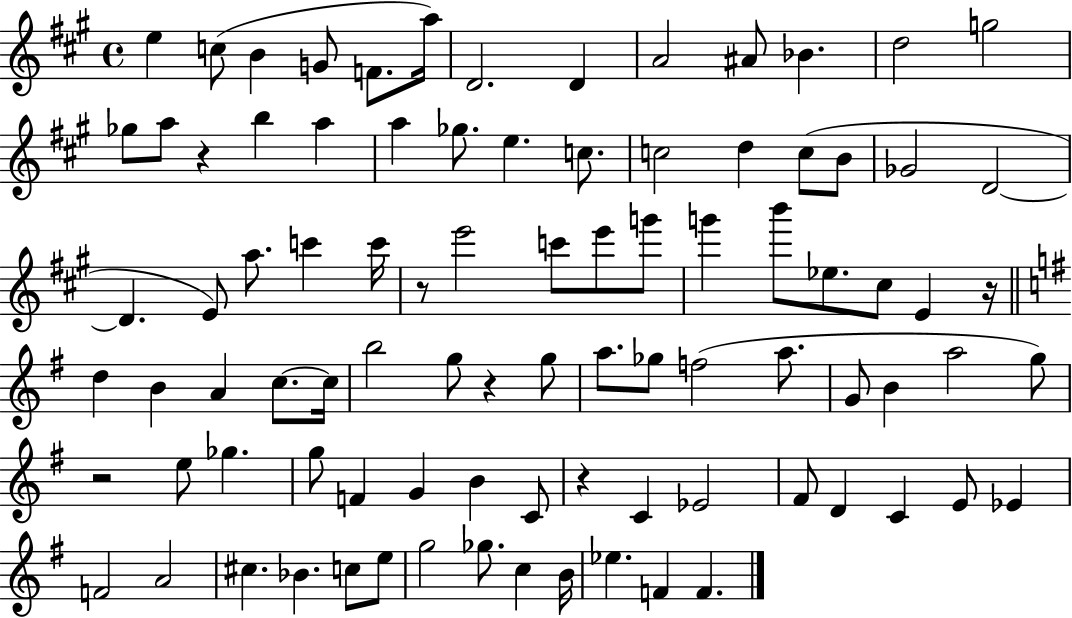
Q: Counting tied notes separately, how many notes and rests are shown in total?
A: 90